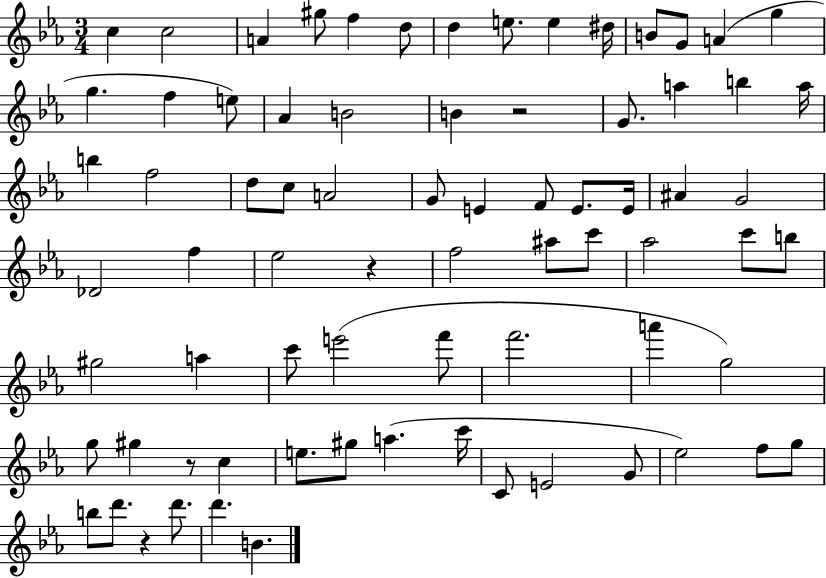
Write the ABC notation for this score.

X:1
T:
M:3/4
L:1/8
K:Eb
c2 c4 | =A2 ^g f2 d | d2 =e3/2 =e2 ^d/2 | =B G (=A2 g2 |
g3 f2 =e) | A2 =B4 | =B2 z4 | G3/2 =a2 =b2 =a/2 |
=b2 f4 | d c =A4 | G =E2 F =E3/2 =E/2 | ^A2 G4 |
_D4 f2 | e4 z2 | f4 ^a c' | a4 c' =b |
^g4 =a2 | c' (=e'4 f' | f'6 | =a'2 g4) |
g ^g2 z c2 | =e3/2 ^g (=a3 c'/2 | C =E4 G | e4) f g |
=b d'3/2 z2 d'3/2 | d'3 =B3 |]